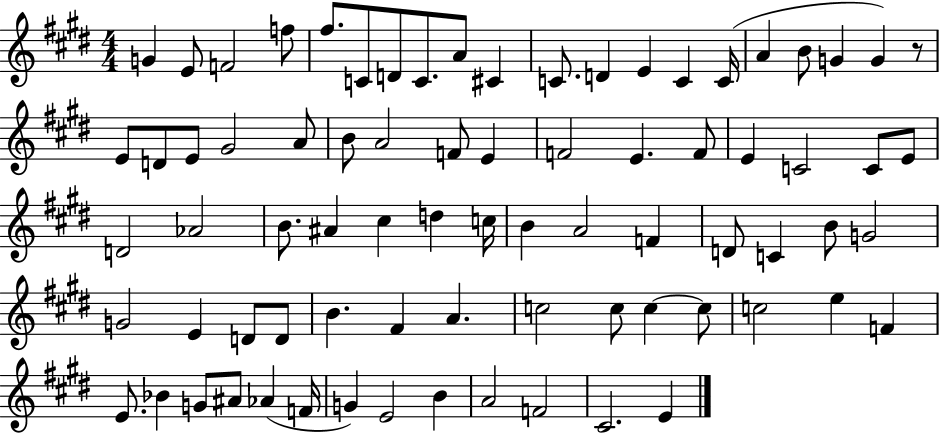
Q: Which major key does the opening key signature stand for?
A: E major